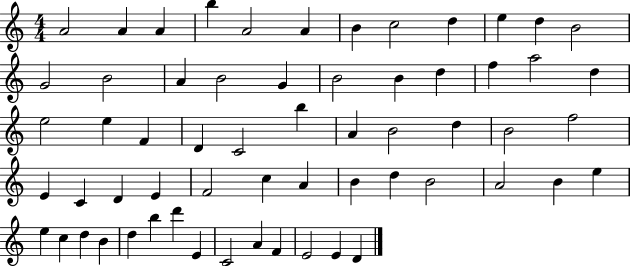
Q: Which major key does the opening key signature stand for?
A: C major